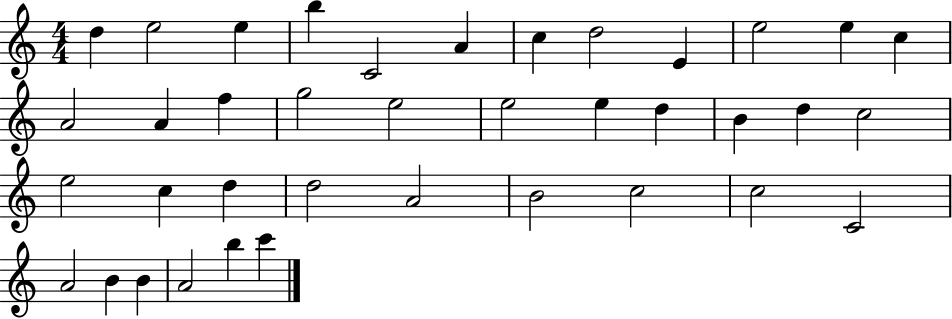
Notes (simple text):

D5/q E5/h E5/q B5/q C4/h A4/q C5/q D5/h E4/q E5/h E5/q C5/q A4/h A4/q F5/q G5/h E5/h E5/h E5/q D5/q B4/q D5/q C5/h E5/h C5/q D5/q D5/h A4/h B4/h C5/h C5/h C4/h A4/h B4/q B4/q A4/h B5/q C6/q